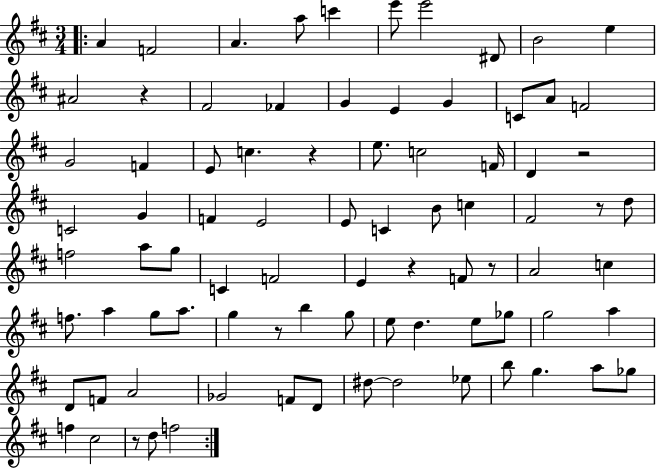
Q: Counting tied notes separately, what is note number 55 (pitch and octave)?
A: D5